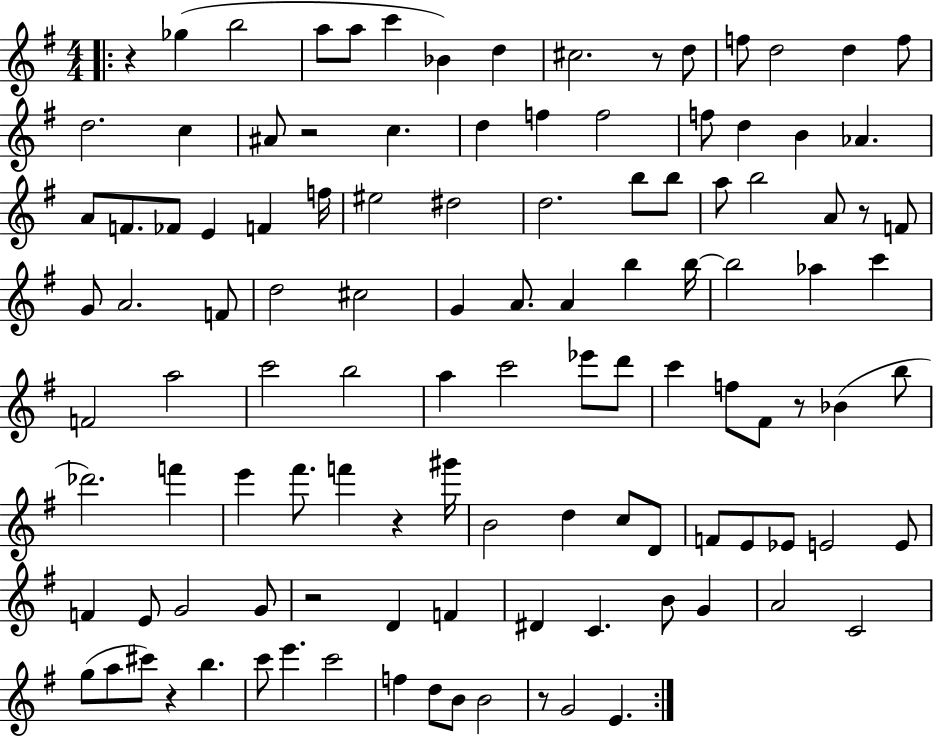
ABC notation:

X:1
T:
M:4/4
L:1/8
K:G
|: z2 (_g2 b4 | a a c'2 _B2) d2 | ^c6 z d | =f d4 d2 =f |
d6 c2 | ^A z4 c3 | d2 =f2 =f4 | =f d2 B2 _A3 |
A =F3/2 _F E2 =F2 =f/2 | ^e4 ^d4 | d6 b b | a b4 A z =F |
G A6 =F | d4 ^c4 | G2 A3/2 A2 b2 b/2- | b4 _a2 c'2 |
=F4 a4 | c'4 b4 | a2 c'4 _e' d' | c'2 =f ^F z (_B2 =b |
_d'6) =f'2 | e'2 f'3/2 =f'2 z2 ^g'/2 | B4 d2 c D | =F E _E =E4 =E |
=F2 E G4 G | z4 D2 =F2 | ^D2 C3 B G2 | A4 C4 |
(g a ^c') z2 b3 | c' e'3 c'4 | =f2 d B B4 | z G4 E3 :|